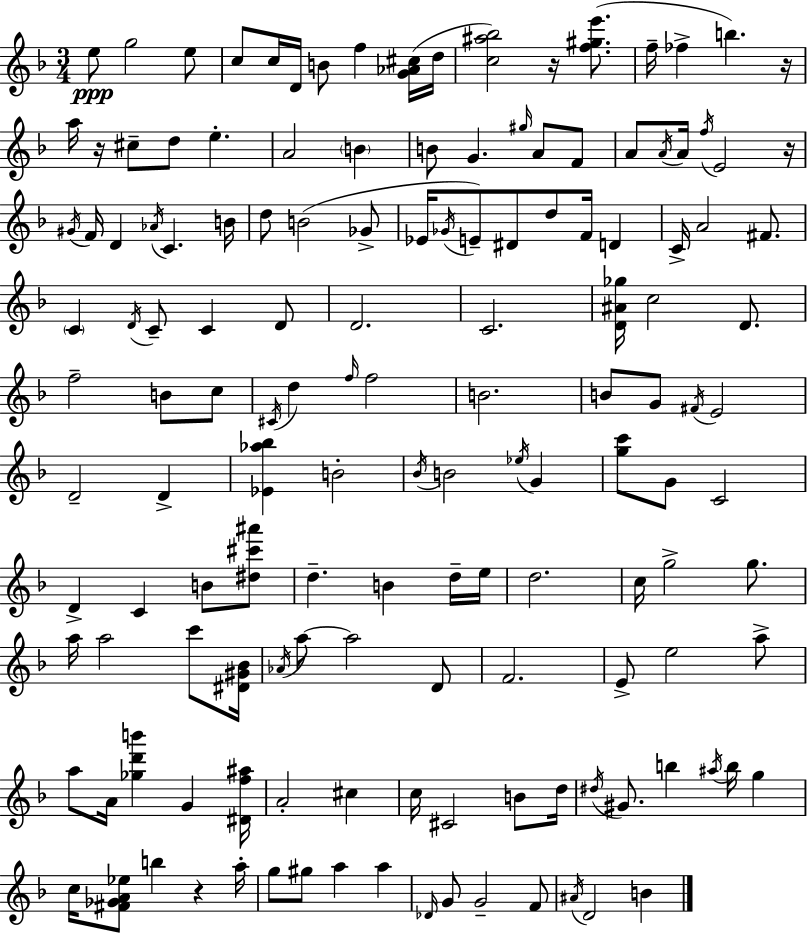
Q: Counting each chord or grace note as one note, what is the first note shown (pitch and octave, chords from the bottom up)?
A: E5